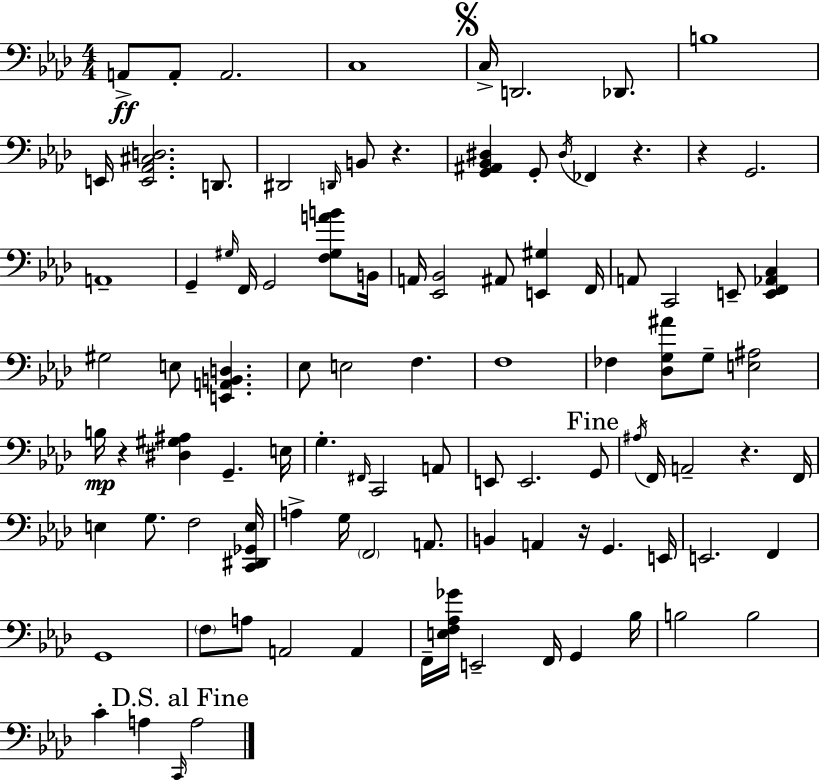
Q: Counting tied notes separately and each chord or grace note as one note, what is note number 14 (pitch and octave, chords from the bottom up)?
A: B2